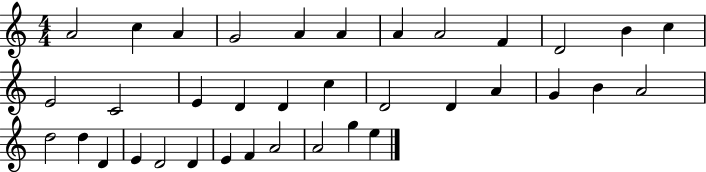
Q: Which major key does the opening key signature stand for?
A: C major